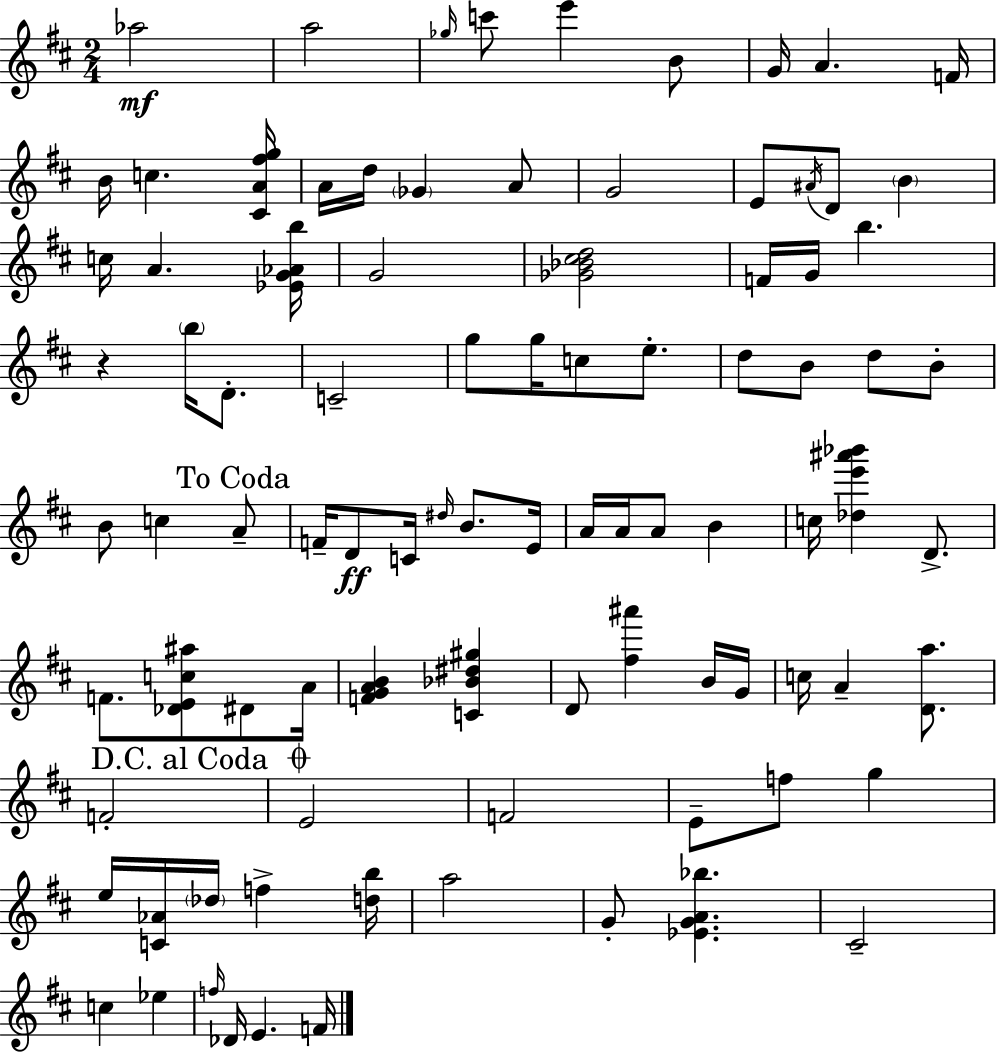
X:1
T:
M:2/4
L:1/8
K:D
!mf!_a4 | a4 | {_g/2} =c' e'2 B | G/2 A3 =F/2 |
B/2 =c3 [^CAfg]/2 | A/2 d/2 _G2 A | G4 | E {/^A/2} D B2 |
=c/2 A3 [_EG_Ab]/2 | G4 | [_G_Bcd]4 | =F/2 G/2 b3 |
z2 b/2 .D3/2 | !tenuto!=C4 | g g/2 =c .e3/2 | d B d .B |
B =c2 !tenuto!A "^To Coda"| !tenuto!=F/2 !ff!D =C/2 {^d/2} B3/2 E/2 | A/2 A/2 A B2 | =c/2 [_de'^a'_b']2 !accent!=D3/2 |
=F3/2 [_DE=c^a] ^D =A/2 | [=FGAB]2 [=C_B^d^g]2 | D [f^a']2 B/2 G/2 | =c/2 !tenuto!A2 [Da]3/2 |
.=F4 "^D.C. al Coda"| !coda!E4 | =F4 | !tenuto!E =f g2 |
e/2 [=C_A]/2 _d/2 !accent!=f2 [=db]/2 | a4 | .G [_EGA_b]3 | !tenuto!C4 |
=c2 _e2 | {=f/2} _D/2 E3 =F/2 |]